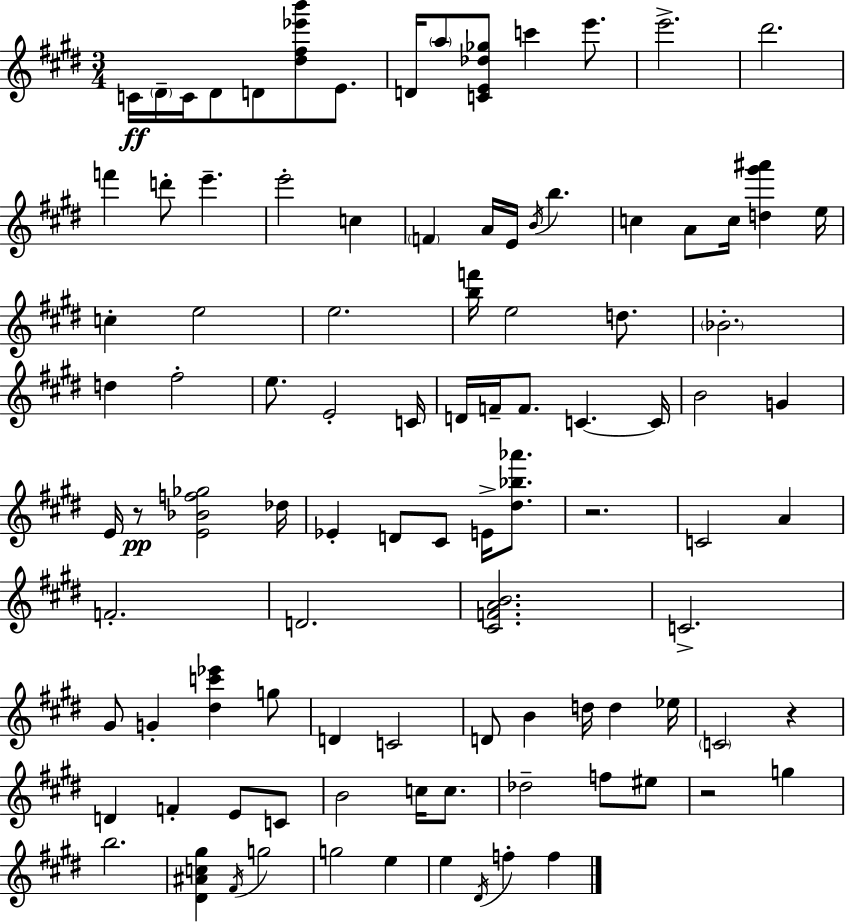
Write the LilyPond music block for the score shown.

{
  \clef treble
  \numericTimeSignature
  \time 3/4
  \key e \major
  c'16\ff \parenthesize dis'16-- c'16 dis'8 d'8 <dis'' fis'' ees''' b'''>8 e'8. | d'16 \parenthesize a''8 <c' e' des'' ges''>8 c'''4 e'''8. | e'''2.-> | dis'''2. | \break f'''4 d'''8-. e'''4.-- | e'''2-. c''4 | \parenthesize f'4 a'16 e'16 \acciaccatura { b'16 } b''4. | c''4 a'8 c''16 <d'' gis''' ais'''>4 e''16 | \break c''4-. e''2 | e''2. | <b'' f'''>16 e''2 d''8. | \parenthesize bes'2.-. | \break d''4 fis''2-. | e''8. e'2-. c'16 | d'16 f'16-- f'8. c'4.~ c'16 | b'2 g'4 | \break e'16 r8\pp <e' bes' f'' ges''>2 des''16 | ees'4-. d'8 cis'8 e'16-> <dis'' bes'' aes'''>8. | r2. | c'2 a'4 | \break f'2.-. | d'2. | <cis' f' a' b'>2. | c'2.-> | \break gis'8 g'4-. <dis'' c''' ees'''>4 g''8 | d'4 c'2 | d'8 b'4 d''16 d''4 ees''16 | \parenthesize c'2 r4 | \break d'4 f'4-. e'8 c'8 | b'2 c''16 c''8. | des''2-- f''8 eis''8 | r2 g''4 | \break b''2. | <dis' ais' c'' gis''>4 \acciaccatura { fis'16 } g''2 | g''2 e''4 | e''4 \acciaccatura { dis'16 } f''4-. f''4 | \break \bar "|."
}